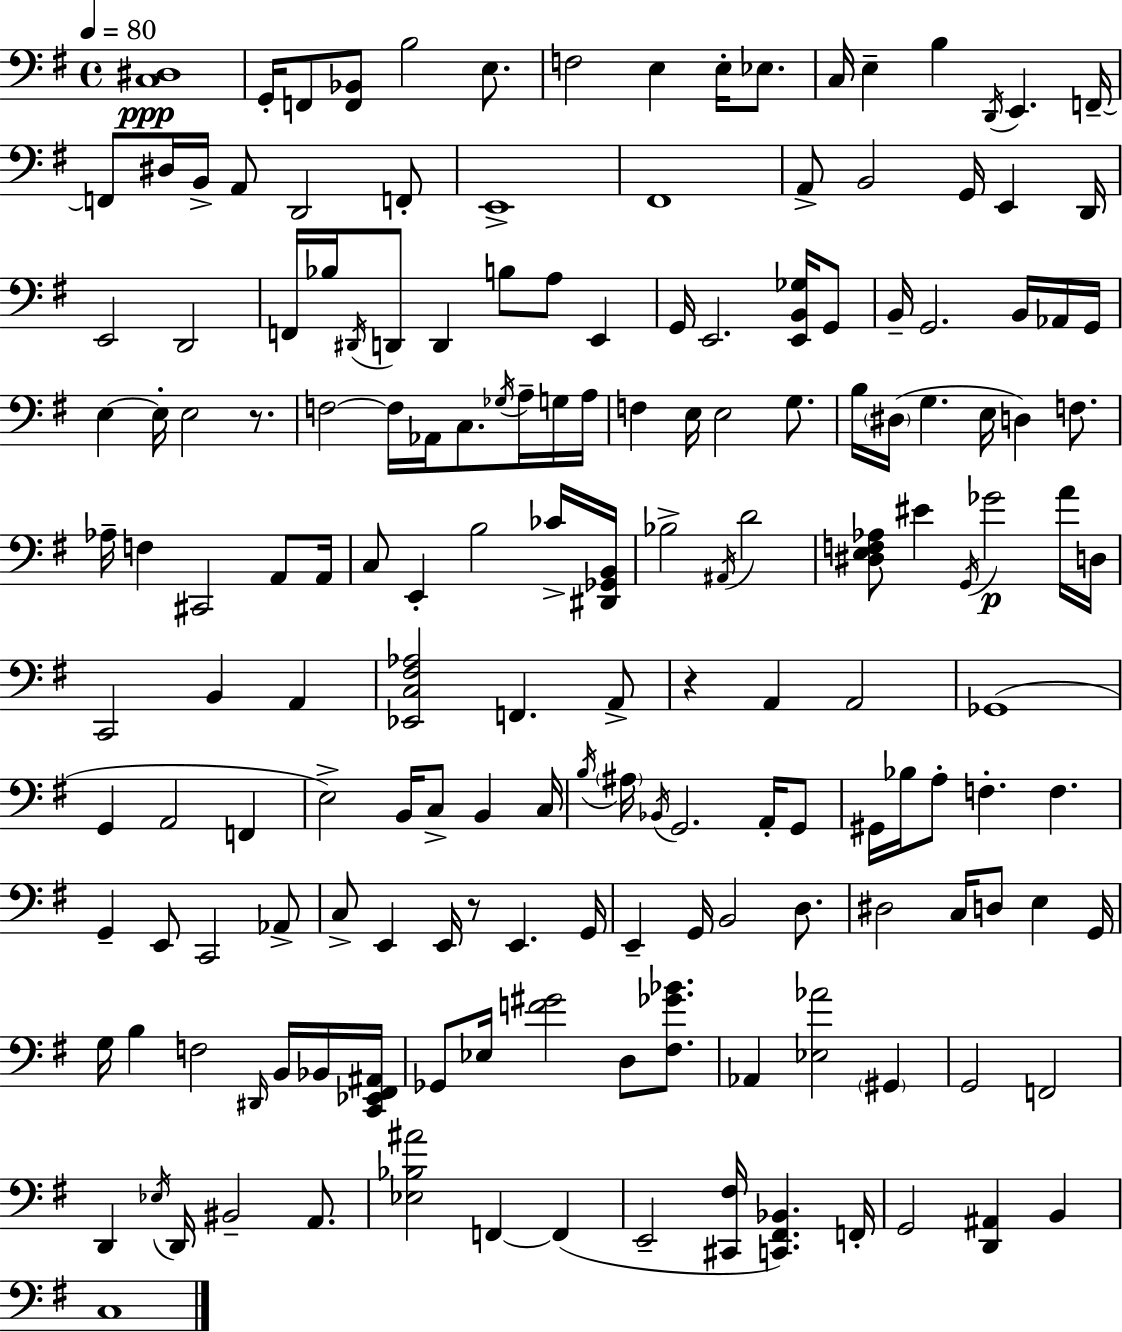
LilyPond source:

{
  \clef bass
  \time 4/4
  \defaultTimeSignature
  \key e \minor
  \tempo 4 = 80
  <c dis>1\ppp | g,16-. f,8 <f, bes,>8 b2 e8. | f2 e4 e16-. ees8. | c16 e4-- b4 \acciaccatura { d,16 } e,4. f,16--~ | \break f,8 dis16 b,16-> a,8 d,2 f,8-. | e,1-> | fis,1 | a,8-> b,2 g,16 e,4 d,16 | \break e,2 d,2 | f,16 bes16 \acciaccatura { dis,16 } d,8 d,4 b8 a8 e,4 | g,16 e,2. <e, b, ges>16 g,8 | b,16-- g,2. b,16 aes,16 g,16 | \break e4~ e16-. e2 r8. | f2~ f16 aes,16 c8. \acciaccatura { ges16 } a16-- g16 a16 | f4 e16 e2 g8. | b16 \parenthesize dis16( g4. e16 d4) f8. | \break aes16-- f4 cis,2 a,8 a,16 | c8 e,4-. b2 ces'16-> <dis, ges, b,>16 | bes2-> \acciaccatura { ais,16 } d'2 | <dis e f aes>8 eis'4 \acciaccatura { g,16 }\p ges'2 a'16 d16 | \break c,2 b,4 a,4 | <ees, c fis aes>2 f,4. a,8-> | r4 a,4 a,2 | ges,1( | \break g,4 a,2 f,4 | e2->) b,16 c8-> b,4 c16 | \acciaccatura { b16 } \parenthesize ais16 \acciaccatura { bes,16 } g,2. a,16-. g,8 | gis,16 bes16 a8-. f4.-. f4. | \break g,4-- e,8 c,2 aes,8-> | c8-> e,4 e,16 r8 e,4. g,16 | e,4-- g,16 b,2 d8. | dis2 c16 d8 e4 g,16 | \break g16 b4 f2 \grace { dis,16 } b,16 bes,16 <c, ees, fis, ais,>16 | ges,8 ees16 <f' gis'>2 d8 <fis ges' bes'>8. | aes,4 <ees aes'>2 \parenthesize gis,4 | g,2 f,2 | \break d,4 \acciaccatura { ees16 } d,16 bis,2-- a,8. | <ees bes ais'>2 f,4~ f,4( | e,2-- <cis, fis>16 <c, fis, bes,>4.) f,16-. | g,2 <d, ais,>4 b,4 | \break c1 | \bar "|."
}